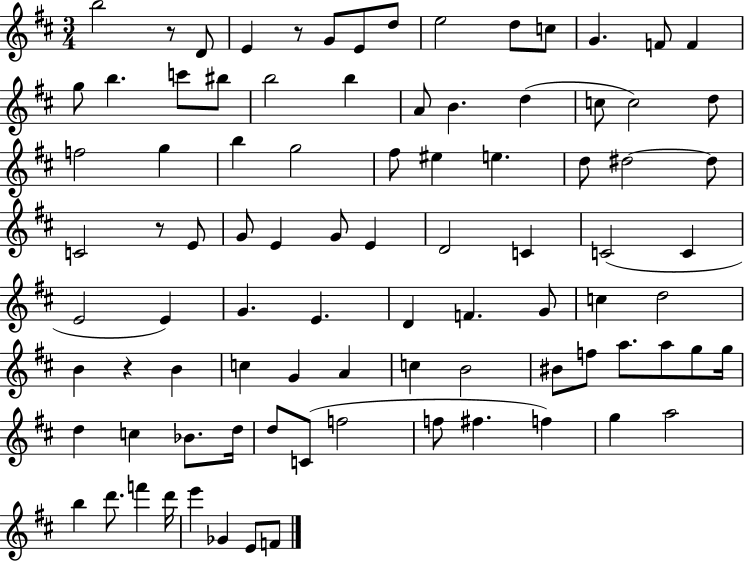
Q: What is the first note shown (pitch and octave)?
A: B5